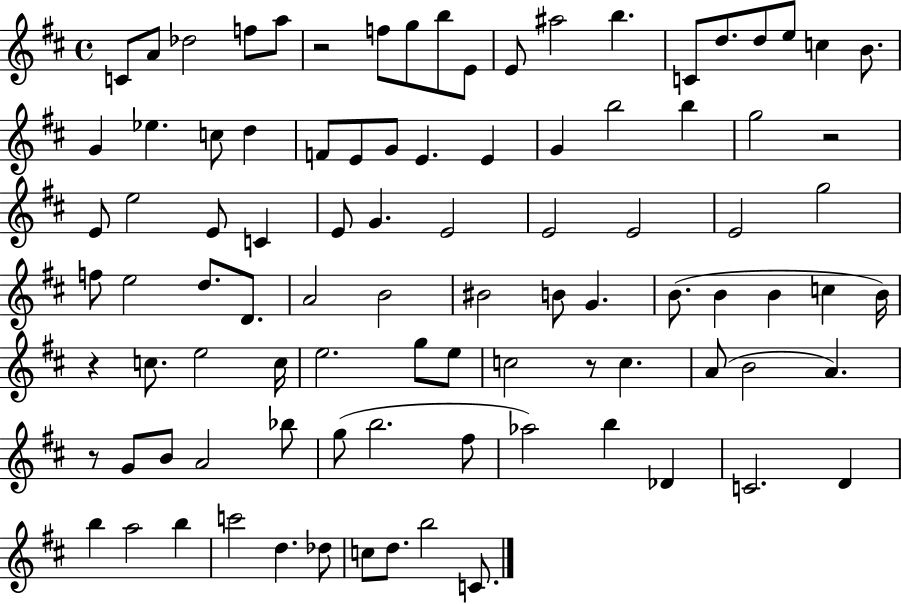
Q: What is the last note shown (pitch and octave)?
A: C4